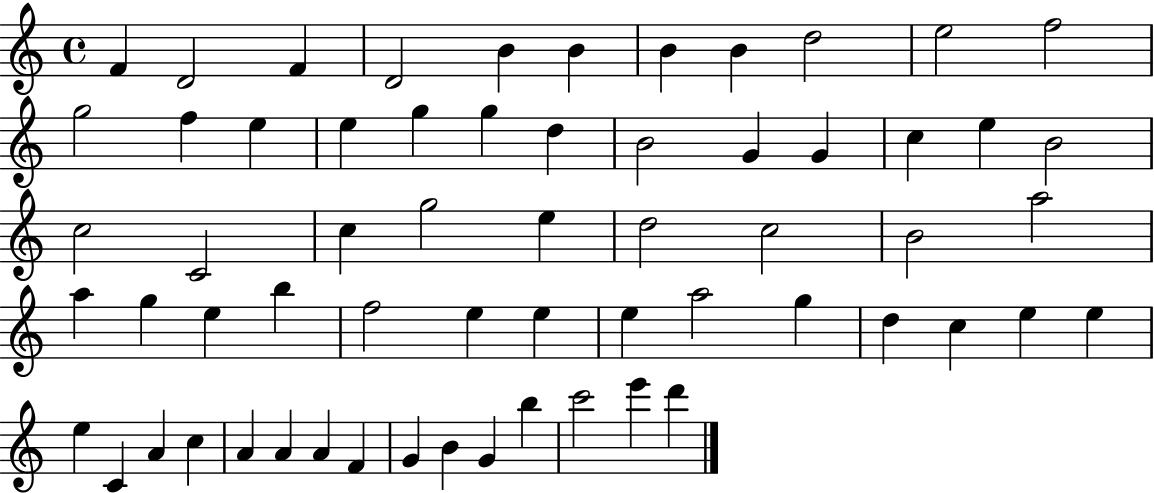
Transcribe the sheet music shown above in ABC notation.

X:1
T:
M:C
L:1/8
K:C
F2 D4 F2 | D4 B2 B2 | B2 B2 d4 | e4 f4 |
g4 f2 e2 | e2 g2 g2 d2 | B4 G2 G2 | c2 e2 B4 |
c4 C4 | c2 g4 e2 | d4 c4 | B4 a4 |
a2 g2 e2 b2 | f4 e2 e2 | e2 a4 g2 | d2 c2 e2 e2 |
e2 C2 A2 c2 | A2 A2 A2 F2 | G2 B2 G2 b2 | c'4 e'2 d'2 |]